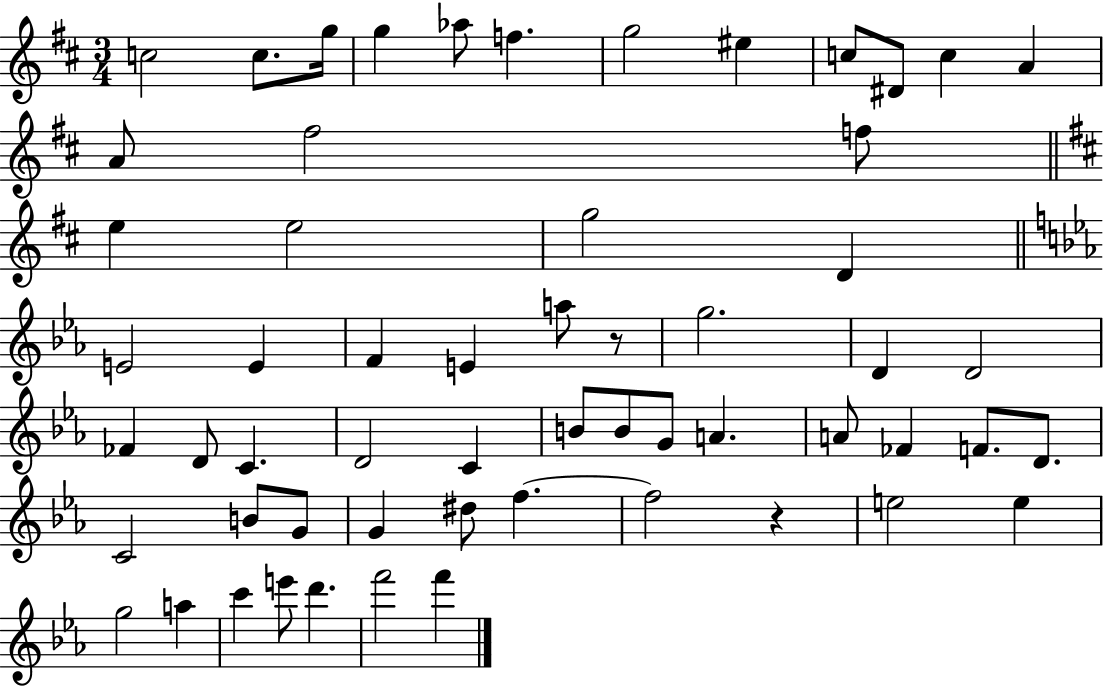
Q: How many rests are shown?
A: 2